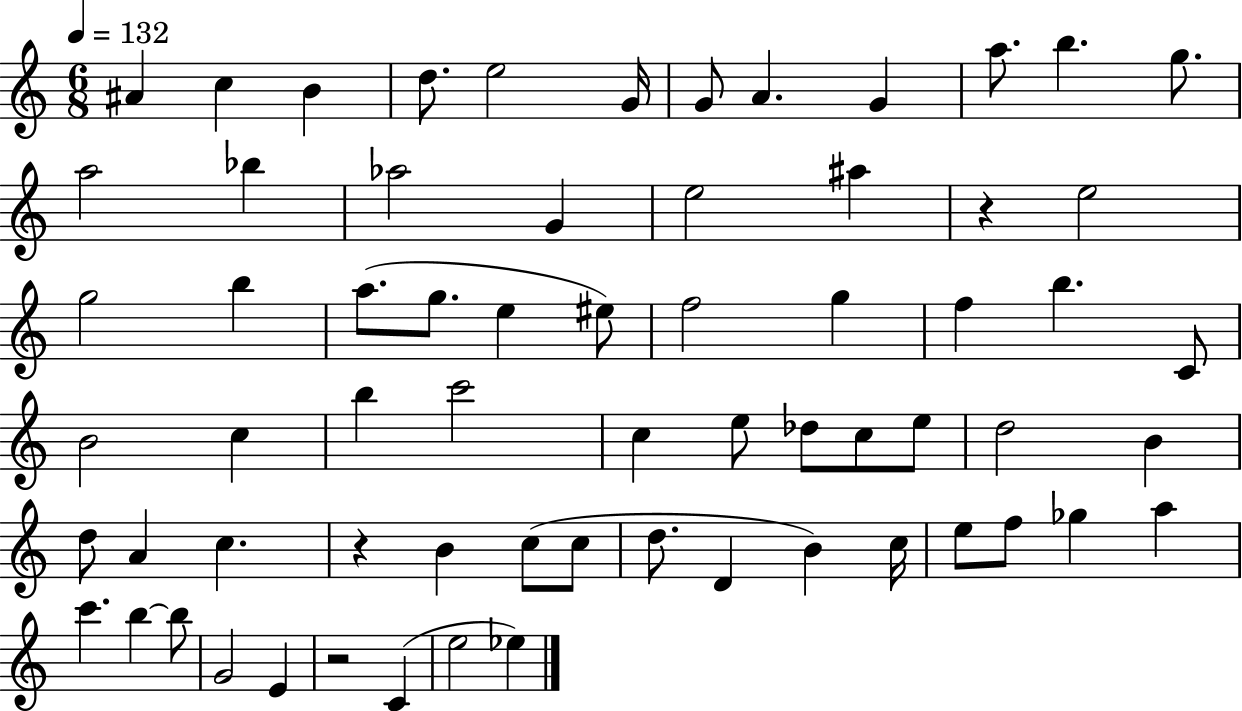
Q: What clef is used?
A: treble